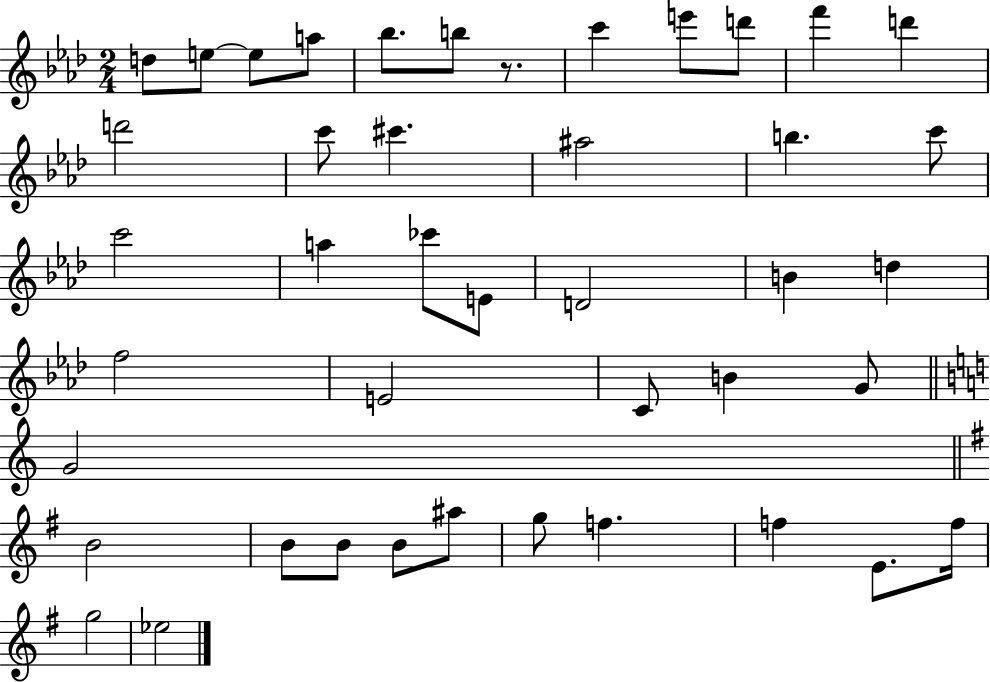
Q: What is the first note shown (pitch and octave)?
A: D5